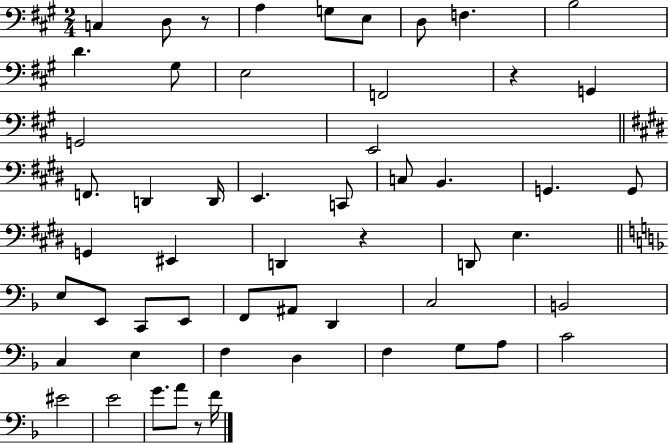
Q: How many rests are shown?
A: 4